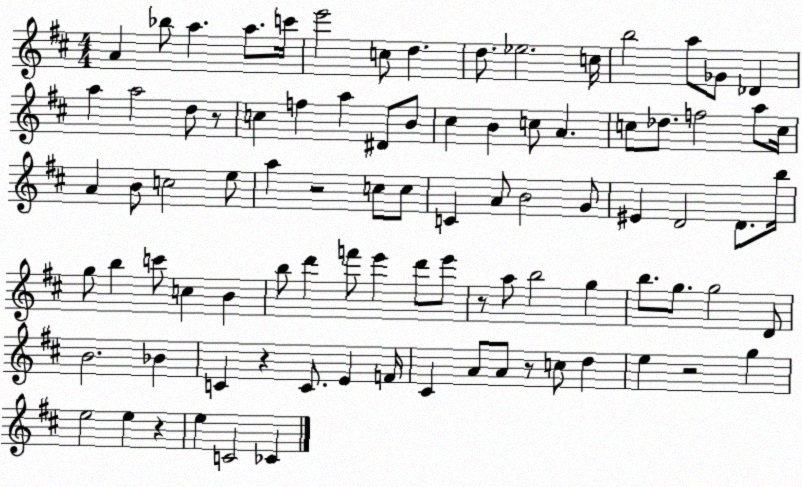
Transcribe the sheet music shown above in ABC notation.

X:1
T:
M:4/4
L:1/8
K:D
A2 _b a3 a3/2 =c'/2 | e'4 =c d3 | d3/2 _e6 =c/2 | b4 a _G _D2 |
a2 a4 d z | =c2 =f2 a2 ^D B | c2 B2 =c A3 | =c _d3/2 =f4 a =c/2 |
A2 B =c4 e | a2 z4 =c =c | =C2 A B4 G | ^E2 D4 D3/2 b/2 |
g b2 =c' =c2 B2 | b d'2 =f' e'2 d' e' | z a b4 g2 | b3/2 g3/2 g4 D |
B6 _B2 | =C2 z2 =C3/2 E2 =F/2 | C2 A A z =c d2 | e2 z4 g2 |
e4 e2 z2 | e2 =C4 _C2 |]